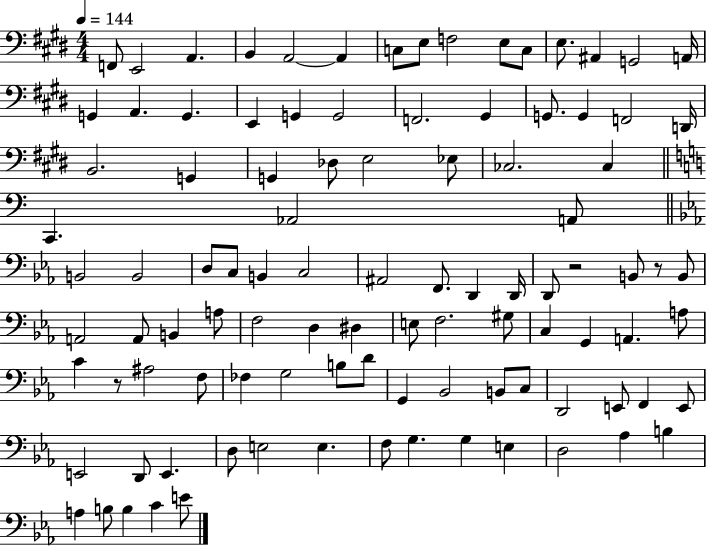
F2/e E2/h A2/q. B2/q A2/h A2/q C3/e E3/e F3/h E3/e C3/e E3/e. A#2/q G2/h A2/s G2/q A2/q. G2/q. E2/q G2/q G2/h F2/h. G#2/q G2/e. G2/q F2/h D2/s B2/h. G2/q G2/q Db3/e E3/h Eb3/e Cb3/h. Cb3/q C2/q. Ab2/h A2/e B2/h B2/h D3/e C3/e B2/q C3/h A#2/h F2/e. D2/q D2/s D2/e R/h B2/e R/e B2/e A2/h A2/e B2/q A3/e F3/h D3/q D#3/q E3/e F3/h. G#3/e C3/q G2/q A2/q. A3/e C4/q R/e A#3/h F3/e Fb3/q G3/h B3/e D4/e G2/q Bb2/h B2/e C3/e D2/h E2/e F2/q E2/e E2/h D2/e E2/q. D3/e E3/h E3/q. F3/e G3/q. G3/q E3/q D3/h Ab3/q B3/q A3/q B3/e B3/q C4/q E4/e